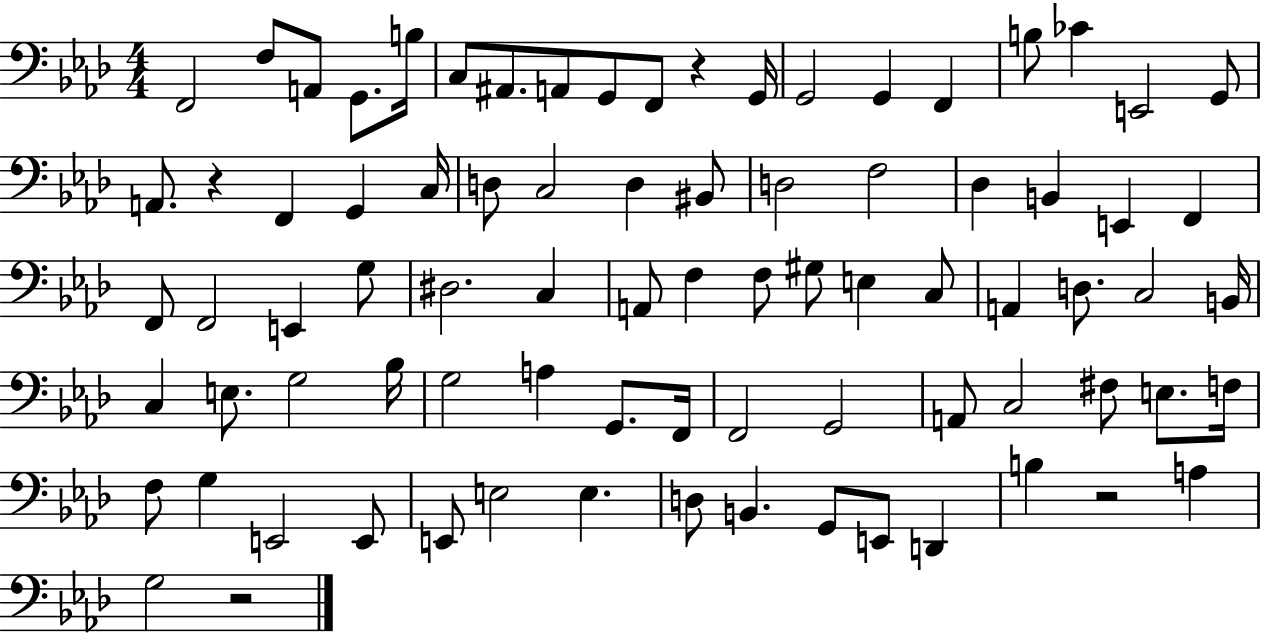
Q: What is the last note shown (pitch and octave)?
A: G3